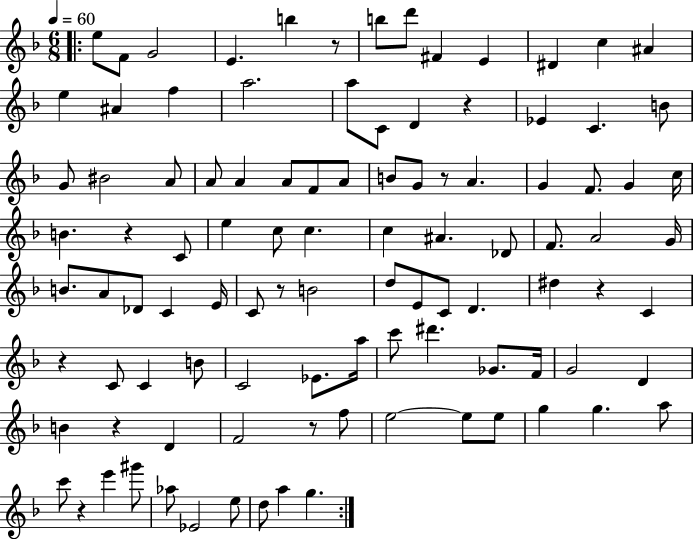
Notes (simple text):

E5/e F4/e G4/h E4/q. B5/q R/e B5/e D6/e F#4/q E4/q D#4/q C5/q A#4/q E5/q A#4/q F5/q A5/h. A5/e C4/e D4/q R/q Eb4/q C4/q. B4/e G4/e B#4/h A4/e A4/e A4/q A4/e F4/e A4/e B4/e G4/e R/e A4/q. G4/q F4/e. G4/q C5/s B4/q. R/q C4/e E5/q C5/e C5/q. C5/q A#4/q. Db4/e F4/e. A4/h G4/s B4/e. A4/e Db4/e C4/q E4/s C4/e R/e B4/h D5/e E4/e C4/e D4/q. D#5/q R/q C4/q R/q C4/e C4/q B4/e C4/h Eb4/e. A5/s C6/e D#6/q. Gb4/e. F4/s G4/h D4/q B4/q R/q D4/q F4/h R/e F5/e E5/h E5/e E5/e G5/q G5/q. A5/e C6/e R/q E6/q G#6/e Ab5/e Eb4/h E5/e D5/e A5/q G5/q.